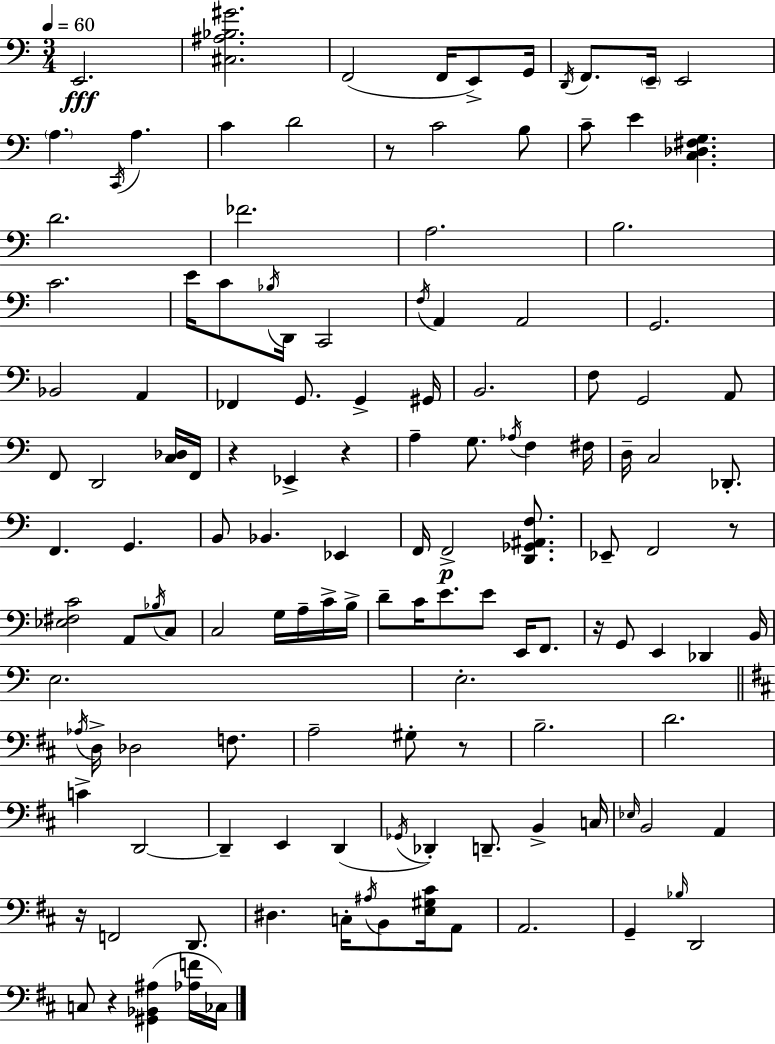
{
  \clef bass
  \numericTimeSignature
  \time 3/4
  \key a \minor
  \tempo 4 = 60
  e,2.\fff | <cis ais bes gis'>2. | f,2( f,16 e,8->) g,16 | \acciaccatura { d,16 } f,8. \parenthesize e,16-- e,2 | \break \parenthesize a4. \acciaccatura { c,16 } a4. | c'4 d'2 | r8 c'2 b8 | c'8-- e'4 <c des fis g>4. | \break d'2. | fes'2. | a2. | b2. | \break c'2. | e'16 c'8 \acciaccatura { bes16 } d,16 c,2 | \acciaccatura { f16 } a,4 a,2 | g,2. | \break bes,2 a,4 | fes,4 g,8. g,4-> gis,16 | b,2. | f8 g,2 a,8 | \break f,8 d,2 <c des>16 f,16 | r4 ees,4-> r4 | a4-- g8. \acciaccatura { aes16 } f4 fis16 | d16-- c2 des,8.-. | \break f,4. g,4. | b,8 bes,4. ees,4 | f,16 f,2->\p <d, ges, ais, f>8. | ees,8-- f,2 r8 | \break <ees fis c'>2 a,8 \acciaccatura { bes16 } c8 | c2 g16 a16-- c'16-> b16-> | d'8-- c'16 e'8. e'8 e,16 f,8. | r16 g,8 e,4 des,4 b,16 | \break e2. | e2.-. | \bar "||" \break \key d \major \acciaccatura { aes16 } d16-> des2 f8. | a2-- gis8-. r8 | b2.-- | d'2. | \break c'4-> d,2~ | d,4-- e,4 d,4( | \acciaccatura { ges,16 } des,4-.) d,8.-- b,4-> c16 | \grace { ees16 } b,2 a,4 | \break r16 f,2 d,8. | dis4. c16-. \acciaccatura { ais16 } b,8 <e gis cis'>16 a,8 | a,2. | g,4-- \grace { bes16 } d,2 | \break c8 r4 <gis, bes, ais>4( <aes f'>16 ces16) | \bar "|."
}